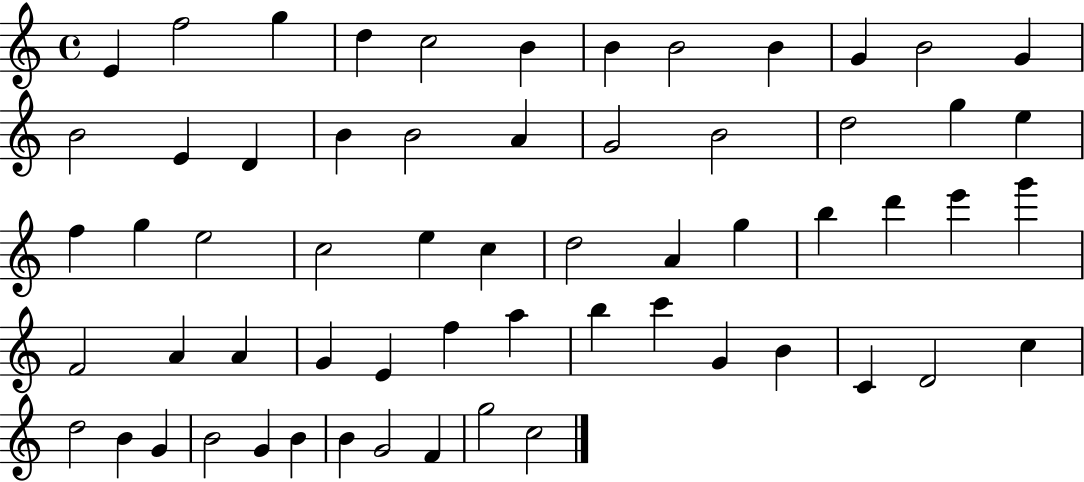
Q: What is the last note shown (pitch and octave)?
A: C5